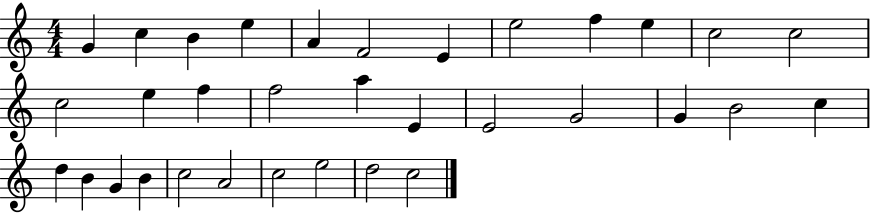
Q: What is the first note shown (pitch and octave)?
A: G4